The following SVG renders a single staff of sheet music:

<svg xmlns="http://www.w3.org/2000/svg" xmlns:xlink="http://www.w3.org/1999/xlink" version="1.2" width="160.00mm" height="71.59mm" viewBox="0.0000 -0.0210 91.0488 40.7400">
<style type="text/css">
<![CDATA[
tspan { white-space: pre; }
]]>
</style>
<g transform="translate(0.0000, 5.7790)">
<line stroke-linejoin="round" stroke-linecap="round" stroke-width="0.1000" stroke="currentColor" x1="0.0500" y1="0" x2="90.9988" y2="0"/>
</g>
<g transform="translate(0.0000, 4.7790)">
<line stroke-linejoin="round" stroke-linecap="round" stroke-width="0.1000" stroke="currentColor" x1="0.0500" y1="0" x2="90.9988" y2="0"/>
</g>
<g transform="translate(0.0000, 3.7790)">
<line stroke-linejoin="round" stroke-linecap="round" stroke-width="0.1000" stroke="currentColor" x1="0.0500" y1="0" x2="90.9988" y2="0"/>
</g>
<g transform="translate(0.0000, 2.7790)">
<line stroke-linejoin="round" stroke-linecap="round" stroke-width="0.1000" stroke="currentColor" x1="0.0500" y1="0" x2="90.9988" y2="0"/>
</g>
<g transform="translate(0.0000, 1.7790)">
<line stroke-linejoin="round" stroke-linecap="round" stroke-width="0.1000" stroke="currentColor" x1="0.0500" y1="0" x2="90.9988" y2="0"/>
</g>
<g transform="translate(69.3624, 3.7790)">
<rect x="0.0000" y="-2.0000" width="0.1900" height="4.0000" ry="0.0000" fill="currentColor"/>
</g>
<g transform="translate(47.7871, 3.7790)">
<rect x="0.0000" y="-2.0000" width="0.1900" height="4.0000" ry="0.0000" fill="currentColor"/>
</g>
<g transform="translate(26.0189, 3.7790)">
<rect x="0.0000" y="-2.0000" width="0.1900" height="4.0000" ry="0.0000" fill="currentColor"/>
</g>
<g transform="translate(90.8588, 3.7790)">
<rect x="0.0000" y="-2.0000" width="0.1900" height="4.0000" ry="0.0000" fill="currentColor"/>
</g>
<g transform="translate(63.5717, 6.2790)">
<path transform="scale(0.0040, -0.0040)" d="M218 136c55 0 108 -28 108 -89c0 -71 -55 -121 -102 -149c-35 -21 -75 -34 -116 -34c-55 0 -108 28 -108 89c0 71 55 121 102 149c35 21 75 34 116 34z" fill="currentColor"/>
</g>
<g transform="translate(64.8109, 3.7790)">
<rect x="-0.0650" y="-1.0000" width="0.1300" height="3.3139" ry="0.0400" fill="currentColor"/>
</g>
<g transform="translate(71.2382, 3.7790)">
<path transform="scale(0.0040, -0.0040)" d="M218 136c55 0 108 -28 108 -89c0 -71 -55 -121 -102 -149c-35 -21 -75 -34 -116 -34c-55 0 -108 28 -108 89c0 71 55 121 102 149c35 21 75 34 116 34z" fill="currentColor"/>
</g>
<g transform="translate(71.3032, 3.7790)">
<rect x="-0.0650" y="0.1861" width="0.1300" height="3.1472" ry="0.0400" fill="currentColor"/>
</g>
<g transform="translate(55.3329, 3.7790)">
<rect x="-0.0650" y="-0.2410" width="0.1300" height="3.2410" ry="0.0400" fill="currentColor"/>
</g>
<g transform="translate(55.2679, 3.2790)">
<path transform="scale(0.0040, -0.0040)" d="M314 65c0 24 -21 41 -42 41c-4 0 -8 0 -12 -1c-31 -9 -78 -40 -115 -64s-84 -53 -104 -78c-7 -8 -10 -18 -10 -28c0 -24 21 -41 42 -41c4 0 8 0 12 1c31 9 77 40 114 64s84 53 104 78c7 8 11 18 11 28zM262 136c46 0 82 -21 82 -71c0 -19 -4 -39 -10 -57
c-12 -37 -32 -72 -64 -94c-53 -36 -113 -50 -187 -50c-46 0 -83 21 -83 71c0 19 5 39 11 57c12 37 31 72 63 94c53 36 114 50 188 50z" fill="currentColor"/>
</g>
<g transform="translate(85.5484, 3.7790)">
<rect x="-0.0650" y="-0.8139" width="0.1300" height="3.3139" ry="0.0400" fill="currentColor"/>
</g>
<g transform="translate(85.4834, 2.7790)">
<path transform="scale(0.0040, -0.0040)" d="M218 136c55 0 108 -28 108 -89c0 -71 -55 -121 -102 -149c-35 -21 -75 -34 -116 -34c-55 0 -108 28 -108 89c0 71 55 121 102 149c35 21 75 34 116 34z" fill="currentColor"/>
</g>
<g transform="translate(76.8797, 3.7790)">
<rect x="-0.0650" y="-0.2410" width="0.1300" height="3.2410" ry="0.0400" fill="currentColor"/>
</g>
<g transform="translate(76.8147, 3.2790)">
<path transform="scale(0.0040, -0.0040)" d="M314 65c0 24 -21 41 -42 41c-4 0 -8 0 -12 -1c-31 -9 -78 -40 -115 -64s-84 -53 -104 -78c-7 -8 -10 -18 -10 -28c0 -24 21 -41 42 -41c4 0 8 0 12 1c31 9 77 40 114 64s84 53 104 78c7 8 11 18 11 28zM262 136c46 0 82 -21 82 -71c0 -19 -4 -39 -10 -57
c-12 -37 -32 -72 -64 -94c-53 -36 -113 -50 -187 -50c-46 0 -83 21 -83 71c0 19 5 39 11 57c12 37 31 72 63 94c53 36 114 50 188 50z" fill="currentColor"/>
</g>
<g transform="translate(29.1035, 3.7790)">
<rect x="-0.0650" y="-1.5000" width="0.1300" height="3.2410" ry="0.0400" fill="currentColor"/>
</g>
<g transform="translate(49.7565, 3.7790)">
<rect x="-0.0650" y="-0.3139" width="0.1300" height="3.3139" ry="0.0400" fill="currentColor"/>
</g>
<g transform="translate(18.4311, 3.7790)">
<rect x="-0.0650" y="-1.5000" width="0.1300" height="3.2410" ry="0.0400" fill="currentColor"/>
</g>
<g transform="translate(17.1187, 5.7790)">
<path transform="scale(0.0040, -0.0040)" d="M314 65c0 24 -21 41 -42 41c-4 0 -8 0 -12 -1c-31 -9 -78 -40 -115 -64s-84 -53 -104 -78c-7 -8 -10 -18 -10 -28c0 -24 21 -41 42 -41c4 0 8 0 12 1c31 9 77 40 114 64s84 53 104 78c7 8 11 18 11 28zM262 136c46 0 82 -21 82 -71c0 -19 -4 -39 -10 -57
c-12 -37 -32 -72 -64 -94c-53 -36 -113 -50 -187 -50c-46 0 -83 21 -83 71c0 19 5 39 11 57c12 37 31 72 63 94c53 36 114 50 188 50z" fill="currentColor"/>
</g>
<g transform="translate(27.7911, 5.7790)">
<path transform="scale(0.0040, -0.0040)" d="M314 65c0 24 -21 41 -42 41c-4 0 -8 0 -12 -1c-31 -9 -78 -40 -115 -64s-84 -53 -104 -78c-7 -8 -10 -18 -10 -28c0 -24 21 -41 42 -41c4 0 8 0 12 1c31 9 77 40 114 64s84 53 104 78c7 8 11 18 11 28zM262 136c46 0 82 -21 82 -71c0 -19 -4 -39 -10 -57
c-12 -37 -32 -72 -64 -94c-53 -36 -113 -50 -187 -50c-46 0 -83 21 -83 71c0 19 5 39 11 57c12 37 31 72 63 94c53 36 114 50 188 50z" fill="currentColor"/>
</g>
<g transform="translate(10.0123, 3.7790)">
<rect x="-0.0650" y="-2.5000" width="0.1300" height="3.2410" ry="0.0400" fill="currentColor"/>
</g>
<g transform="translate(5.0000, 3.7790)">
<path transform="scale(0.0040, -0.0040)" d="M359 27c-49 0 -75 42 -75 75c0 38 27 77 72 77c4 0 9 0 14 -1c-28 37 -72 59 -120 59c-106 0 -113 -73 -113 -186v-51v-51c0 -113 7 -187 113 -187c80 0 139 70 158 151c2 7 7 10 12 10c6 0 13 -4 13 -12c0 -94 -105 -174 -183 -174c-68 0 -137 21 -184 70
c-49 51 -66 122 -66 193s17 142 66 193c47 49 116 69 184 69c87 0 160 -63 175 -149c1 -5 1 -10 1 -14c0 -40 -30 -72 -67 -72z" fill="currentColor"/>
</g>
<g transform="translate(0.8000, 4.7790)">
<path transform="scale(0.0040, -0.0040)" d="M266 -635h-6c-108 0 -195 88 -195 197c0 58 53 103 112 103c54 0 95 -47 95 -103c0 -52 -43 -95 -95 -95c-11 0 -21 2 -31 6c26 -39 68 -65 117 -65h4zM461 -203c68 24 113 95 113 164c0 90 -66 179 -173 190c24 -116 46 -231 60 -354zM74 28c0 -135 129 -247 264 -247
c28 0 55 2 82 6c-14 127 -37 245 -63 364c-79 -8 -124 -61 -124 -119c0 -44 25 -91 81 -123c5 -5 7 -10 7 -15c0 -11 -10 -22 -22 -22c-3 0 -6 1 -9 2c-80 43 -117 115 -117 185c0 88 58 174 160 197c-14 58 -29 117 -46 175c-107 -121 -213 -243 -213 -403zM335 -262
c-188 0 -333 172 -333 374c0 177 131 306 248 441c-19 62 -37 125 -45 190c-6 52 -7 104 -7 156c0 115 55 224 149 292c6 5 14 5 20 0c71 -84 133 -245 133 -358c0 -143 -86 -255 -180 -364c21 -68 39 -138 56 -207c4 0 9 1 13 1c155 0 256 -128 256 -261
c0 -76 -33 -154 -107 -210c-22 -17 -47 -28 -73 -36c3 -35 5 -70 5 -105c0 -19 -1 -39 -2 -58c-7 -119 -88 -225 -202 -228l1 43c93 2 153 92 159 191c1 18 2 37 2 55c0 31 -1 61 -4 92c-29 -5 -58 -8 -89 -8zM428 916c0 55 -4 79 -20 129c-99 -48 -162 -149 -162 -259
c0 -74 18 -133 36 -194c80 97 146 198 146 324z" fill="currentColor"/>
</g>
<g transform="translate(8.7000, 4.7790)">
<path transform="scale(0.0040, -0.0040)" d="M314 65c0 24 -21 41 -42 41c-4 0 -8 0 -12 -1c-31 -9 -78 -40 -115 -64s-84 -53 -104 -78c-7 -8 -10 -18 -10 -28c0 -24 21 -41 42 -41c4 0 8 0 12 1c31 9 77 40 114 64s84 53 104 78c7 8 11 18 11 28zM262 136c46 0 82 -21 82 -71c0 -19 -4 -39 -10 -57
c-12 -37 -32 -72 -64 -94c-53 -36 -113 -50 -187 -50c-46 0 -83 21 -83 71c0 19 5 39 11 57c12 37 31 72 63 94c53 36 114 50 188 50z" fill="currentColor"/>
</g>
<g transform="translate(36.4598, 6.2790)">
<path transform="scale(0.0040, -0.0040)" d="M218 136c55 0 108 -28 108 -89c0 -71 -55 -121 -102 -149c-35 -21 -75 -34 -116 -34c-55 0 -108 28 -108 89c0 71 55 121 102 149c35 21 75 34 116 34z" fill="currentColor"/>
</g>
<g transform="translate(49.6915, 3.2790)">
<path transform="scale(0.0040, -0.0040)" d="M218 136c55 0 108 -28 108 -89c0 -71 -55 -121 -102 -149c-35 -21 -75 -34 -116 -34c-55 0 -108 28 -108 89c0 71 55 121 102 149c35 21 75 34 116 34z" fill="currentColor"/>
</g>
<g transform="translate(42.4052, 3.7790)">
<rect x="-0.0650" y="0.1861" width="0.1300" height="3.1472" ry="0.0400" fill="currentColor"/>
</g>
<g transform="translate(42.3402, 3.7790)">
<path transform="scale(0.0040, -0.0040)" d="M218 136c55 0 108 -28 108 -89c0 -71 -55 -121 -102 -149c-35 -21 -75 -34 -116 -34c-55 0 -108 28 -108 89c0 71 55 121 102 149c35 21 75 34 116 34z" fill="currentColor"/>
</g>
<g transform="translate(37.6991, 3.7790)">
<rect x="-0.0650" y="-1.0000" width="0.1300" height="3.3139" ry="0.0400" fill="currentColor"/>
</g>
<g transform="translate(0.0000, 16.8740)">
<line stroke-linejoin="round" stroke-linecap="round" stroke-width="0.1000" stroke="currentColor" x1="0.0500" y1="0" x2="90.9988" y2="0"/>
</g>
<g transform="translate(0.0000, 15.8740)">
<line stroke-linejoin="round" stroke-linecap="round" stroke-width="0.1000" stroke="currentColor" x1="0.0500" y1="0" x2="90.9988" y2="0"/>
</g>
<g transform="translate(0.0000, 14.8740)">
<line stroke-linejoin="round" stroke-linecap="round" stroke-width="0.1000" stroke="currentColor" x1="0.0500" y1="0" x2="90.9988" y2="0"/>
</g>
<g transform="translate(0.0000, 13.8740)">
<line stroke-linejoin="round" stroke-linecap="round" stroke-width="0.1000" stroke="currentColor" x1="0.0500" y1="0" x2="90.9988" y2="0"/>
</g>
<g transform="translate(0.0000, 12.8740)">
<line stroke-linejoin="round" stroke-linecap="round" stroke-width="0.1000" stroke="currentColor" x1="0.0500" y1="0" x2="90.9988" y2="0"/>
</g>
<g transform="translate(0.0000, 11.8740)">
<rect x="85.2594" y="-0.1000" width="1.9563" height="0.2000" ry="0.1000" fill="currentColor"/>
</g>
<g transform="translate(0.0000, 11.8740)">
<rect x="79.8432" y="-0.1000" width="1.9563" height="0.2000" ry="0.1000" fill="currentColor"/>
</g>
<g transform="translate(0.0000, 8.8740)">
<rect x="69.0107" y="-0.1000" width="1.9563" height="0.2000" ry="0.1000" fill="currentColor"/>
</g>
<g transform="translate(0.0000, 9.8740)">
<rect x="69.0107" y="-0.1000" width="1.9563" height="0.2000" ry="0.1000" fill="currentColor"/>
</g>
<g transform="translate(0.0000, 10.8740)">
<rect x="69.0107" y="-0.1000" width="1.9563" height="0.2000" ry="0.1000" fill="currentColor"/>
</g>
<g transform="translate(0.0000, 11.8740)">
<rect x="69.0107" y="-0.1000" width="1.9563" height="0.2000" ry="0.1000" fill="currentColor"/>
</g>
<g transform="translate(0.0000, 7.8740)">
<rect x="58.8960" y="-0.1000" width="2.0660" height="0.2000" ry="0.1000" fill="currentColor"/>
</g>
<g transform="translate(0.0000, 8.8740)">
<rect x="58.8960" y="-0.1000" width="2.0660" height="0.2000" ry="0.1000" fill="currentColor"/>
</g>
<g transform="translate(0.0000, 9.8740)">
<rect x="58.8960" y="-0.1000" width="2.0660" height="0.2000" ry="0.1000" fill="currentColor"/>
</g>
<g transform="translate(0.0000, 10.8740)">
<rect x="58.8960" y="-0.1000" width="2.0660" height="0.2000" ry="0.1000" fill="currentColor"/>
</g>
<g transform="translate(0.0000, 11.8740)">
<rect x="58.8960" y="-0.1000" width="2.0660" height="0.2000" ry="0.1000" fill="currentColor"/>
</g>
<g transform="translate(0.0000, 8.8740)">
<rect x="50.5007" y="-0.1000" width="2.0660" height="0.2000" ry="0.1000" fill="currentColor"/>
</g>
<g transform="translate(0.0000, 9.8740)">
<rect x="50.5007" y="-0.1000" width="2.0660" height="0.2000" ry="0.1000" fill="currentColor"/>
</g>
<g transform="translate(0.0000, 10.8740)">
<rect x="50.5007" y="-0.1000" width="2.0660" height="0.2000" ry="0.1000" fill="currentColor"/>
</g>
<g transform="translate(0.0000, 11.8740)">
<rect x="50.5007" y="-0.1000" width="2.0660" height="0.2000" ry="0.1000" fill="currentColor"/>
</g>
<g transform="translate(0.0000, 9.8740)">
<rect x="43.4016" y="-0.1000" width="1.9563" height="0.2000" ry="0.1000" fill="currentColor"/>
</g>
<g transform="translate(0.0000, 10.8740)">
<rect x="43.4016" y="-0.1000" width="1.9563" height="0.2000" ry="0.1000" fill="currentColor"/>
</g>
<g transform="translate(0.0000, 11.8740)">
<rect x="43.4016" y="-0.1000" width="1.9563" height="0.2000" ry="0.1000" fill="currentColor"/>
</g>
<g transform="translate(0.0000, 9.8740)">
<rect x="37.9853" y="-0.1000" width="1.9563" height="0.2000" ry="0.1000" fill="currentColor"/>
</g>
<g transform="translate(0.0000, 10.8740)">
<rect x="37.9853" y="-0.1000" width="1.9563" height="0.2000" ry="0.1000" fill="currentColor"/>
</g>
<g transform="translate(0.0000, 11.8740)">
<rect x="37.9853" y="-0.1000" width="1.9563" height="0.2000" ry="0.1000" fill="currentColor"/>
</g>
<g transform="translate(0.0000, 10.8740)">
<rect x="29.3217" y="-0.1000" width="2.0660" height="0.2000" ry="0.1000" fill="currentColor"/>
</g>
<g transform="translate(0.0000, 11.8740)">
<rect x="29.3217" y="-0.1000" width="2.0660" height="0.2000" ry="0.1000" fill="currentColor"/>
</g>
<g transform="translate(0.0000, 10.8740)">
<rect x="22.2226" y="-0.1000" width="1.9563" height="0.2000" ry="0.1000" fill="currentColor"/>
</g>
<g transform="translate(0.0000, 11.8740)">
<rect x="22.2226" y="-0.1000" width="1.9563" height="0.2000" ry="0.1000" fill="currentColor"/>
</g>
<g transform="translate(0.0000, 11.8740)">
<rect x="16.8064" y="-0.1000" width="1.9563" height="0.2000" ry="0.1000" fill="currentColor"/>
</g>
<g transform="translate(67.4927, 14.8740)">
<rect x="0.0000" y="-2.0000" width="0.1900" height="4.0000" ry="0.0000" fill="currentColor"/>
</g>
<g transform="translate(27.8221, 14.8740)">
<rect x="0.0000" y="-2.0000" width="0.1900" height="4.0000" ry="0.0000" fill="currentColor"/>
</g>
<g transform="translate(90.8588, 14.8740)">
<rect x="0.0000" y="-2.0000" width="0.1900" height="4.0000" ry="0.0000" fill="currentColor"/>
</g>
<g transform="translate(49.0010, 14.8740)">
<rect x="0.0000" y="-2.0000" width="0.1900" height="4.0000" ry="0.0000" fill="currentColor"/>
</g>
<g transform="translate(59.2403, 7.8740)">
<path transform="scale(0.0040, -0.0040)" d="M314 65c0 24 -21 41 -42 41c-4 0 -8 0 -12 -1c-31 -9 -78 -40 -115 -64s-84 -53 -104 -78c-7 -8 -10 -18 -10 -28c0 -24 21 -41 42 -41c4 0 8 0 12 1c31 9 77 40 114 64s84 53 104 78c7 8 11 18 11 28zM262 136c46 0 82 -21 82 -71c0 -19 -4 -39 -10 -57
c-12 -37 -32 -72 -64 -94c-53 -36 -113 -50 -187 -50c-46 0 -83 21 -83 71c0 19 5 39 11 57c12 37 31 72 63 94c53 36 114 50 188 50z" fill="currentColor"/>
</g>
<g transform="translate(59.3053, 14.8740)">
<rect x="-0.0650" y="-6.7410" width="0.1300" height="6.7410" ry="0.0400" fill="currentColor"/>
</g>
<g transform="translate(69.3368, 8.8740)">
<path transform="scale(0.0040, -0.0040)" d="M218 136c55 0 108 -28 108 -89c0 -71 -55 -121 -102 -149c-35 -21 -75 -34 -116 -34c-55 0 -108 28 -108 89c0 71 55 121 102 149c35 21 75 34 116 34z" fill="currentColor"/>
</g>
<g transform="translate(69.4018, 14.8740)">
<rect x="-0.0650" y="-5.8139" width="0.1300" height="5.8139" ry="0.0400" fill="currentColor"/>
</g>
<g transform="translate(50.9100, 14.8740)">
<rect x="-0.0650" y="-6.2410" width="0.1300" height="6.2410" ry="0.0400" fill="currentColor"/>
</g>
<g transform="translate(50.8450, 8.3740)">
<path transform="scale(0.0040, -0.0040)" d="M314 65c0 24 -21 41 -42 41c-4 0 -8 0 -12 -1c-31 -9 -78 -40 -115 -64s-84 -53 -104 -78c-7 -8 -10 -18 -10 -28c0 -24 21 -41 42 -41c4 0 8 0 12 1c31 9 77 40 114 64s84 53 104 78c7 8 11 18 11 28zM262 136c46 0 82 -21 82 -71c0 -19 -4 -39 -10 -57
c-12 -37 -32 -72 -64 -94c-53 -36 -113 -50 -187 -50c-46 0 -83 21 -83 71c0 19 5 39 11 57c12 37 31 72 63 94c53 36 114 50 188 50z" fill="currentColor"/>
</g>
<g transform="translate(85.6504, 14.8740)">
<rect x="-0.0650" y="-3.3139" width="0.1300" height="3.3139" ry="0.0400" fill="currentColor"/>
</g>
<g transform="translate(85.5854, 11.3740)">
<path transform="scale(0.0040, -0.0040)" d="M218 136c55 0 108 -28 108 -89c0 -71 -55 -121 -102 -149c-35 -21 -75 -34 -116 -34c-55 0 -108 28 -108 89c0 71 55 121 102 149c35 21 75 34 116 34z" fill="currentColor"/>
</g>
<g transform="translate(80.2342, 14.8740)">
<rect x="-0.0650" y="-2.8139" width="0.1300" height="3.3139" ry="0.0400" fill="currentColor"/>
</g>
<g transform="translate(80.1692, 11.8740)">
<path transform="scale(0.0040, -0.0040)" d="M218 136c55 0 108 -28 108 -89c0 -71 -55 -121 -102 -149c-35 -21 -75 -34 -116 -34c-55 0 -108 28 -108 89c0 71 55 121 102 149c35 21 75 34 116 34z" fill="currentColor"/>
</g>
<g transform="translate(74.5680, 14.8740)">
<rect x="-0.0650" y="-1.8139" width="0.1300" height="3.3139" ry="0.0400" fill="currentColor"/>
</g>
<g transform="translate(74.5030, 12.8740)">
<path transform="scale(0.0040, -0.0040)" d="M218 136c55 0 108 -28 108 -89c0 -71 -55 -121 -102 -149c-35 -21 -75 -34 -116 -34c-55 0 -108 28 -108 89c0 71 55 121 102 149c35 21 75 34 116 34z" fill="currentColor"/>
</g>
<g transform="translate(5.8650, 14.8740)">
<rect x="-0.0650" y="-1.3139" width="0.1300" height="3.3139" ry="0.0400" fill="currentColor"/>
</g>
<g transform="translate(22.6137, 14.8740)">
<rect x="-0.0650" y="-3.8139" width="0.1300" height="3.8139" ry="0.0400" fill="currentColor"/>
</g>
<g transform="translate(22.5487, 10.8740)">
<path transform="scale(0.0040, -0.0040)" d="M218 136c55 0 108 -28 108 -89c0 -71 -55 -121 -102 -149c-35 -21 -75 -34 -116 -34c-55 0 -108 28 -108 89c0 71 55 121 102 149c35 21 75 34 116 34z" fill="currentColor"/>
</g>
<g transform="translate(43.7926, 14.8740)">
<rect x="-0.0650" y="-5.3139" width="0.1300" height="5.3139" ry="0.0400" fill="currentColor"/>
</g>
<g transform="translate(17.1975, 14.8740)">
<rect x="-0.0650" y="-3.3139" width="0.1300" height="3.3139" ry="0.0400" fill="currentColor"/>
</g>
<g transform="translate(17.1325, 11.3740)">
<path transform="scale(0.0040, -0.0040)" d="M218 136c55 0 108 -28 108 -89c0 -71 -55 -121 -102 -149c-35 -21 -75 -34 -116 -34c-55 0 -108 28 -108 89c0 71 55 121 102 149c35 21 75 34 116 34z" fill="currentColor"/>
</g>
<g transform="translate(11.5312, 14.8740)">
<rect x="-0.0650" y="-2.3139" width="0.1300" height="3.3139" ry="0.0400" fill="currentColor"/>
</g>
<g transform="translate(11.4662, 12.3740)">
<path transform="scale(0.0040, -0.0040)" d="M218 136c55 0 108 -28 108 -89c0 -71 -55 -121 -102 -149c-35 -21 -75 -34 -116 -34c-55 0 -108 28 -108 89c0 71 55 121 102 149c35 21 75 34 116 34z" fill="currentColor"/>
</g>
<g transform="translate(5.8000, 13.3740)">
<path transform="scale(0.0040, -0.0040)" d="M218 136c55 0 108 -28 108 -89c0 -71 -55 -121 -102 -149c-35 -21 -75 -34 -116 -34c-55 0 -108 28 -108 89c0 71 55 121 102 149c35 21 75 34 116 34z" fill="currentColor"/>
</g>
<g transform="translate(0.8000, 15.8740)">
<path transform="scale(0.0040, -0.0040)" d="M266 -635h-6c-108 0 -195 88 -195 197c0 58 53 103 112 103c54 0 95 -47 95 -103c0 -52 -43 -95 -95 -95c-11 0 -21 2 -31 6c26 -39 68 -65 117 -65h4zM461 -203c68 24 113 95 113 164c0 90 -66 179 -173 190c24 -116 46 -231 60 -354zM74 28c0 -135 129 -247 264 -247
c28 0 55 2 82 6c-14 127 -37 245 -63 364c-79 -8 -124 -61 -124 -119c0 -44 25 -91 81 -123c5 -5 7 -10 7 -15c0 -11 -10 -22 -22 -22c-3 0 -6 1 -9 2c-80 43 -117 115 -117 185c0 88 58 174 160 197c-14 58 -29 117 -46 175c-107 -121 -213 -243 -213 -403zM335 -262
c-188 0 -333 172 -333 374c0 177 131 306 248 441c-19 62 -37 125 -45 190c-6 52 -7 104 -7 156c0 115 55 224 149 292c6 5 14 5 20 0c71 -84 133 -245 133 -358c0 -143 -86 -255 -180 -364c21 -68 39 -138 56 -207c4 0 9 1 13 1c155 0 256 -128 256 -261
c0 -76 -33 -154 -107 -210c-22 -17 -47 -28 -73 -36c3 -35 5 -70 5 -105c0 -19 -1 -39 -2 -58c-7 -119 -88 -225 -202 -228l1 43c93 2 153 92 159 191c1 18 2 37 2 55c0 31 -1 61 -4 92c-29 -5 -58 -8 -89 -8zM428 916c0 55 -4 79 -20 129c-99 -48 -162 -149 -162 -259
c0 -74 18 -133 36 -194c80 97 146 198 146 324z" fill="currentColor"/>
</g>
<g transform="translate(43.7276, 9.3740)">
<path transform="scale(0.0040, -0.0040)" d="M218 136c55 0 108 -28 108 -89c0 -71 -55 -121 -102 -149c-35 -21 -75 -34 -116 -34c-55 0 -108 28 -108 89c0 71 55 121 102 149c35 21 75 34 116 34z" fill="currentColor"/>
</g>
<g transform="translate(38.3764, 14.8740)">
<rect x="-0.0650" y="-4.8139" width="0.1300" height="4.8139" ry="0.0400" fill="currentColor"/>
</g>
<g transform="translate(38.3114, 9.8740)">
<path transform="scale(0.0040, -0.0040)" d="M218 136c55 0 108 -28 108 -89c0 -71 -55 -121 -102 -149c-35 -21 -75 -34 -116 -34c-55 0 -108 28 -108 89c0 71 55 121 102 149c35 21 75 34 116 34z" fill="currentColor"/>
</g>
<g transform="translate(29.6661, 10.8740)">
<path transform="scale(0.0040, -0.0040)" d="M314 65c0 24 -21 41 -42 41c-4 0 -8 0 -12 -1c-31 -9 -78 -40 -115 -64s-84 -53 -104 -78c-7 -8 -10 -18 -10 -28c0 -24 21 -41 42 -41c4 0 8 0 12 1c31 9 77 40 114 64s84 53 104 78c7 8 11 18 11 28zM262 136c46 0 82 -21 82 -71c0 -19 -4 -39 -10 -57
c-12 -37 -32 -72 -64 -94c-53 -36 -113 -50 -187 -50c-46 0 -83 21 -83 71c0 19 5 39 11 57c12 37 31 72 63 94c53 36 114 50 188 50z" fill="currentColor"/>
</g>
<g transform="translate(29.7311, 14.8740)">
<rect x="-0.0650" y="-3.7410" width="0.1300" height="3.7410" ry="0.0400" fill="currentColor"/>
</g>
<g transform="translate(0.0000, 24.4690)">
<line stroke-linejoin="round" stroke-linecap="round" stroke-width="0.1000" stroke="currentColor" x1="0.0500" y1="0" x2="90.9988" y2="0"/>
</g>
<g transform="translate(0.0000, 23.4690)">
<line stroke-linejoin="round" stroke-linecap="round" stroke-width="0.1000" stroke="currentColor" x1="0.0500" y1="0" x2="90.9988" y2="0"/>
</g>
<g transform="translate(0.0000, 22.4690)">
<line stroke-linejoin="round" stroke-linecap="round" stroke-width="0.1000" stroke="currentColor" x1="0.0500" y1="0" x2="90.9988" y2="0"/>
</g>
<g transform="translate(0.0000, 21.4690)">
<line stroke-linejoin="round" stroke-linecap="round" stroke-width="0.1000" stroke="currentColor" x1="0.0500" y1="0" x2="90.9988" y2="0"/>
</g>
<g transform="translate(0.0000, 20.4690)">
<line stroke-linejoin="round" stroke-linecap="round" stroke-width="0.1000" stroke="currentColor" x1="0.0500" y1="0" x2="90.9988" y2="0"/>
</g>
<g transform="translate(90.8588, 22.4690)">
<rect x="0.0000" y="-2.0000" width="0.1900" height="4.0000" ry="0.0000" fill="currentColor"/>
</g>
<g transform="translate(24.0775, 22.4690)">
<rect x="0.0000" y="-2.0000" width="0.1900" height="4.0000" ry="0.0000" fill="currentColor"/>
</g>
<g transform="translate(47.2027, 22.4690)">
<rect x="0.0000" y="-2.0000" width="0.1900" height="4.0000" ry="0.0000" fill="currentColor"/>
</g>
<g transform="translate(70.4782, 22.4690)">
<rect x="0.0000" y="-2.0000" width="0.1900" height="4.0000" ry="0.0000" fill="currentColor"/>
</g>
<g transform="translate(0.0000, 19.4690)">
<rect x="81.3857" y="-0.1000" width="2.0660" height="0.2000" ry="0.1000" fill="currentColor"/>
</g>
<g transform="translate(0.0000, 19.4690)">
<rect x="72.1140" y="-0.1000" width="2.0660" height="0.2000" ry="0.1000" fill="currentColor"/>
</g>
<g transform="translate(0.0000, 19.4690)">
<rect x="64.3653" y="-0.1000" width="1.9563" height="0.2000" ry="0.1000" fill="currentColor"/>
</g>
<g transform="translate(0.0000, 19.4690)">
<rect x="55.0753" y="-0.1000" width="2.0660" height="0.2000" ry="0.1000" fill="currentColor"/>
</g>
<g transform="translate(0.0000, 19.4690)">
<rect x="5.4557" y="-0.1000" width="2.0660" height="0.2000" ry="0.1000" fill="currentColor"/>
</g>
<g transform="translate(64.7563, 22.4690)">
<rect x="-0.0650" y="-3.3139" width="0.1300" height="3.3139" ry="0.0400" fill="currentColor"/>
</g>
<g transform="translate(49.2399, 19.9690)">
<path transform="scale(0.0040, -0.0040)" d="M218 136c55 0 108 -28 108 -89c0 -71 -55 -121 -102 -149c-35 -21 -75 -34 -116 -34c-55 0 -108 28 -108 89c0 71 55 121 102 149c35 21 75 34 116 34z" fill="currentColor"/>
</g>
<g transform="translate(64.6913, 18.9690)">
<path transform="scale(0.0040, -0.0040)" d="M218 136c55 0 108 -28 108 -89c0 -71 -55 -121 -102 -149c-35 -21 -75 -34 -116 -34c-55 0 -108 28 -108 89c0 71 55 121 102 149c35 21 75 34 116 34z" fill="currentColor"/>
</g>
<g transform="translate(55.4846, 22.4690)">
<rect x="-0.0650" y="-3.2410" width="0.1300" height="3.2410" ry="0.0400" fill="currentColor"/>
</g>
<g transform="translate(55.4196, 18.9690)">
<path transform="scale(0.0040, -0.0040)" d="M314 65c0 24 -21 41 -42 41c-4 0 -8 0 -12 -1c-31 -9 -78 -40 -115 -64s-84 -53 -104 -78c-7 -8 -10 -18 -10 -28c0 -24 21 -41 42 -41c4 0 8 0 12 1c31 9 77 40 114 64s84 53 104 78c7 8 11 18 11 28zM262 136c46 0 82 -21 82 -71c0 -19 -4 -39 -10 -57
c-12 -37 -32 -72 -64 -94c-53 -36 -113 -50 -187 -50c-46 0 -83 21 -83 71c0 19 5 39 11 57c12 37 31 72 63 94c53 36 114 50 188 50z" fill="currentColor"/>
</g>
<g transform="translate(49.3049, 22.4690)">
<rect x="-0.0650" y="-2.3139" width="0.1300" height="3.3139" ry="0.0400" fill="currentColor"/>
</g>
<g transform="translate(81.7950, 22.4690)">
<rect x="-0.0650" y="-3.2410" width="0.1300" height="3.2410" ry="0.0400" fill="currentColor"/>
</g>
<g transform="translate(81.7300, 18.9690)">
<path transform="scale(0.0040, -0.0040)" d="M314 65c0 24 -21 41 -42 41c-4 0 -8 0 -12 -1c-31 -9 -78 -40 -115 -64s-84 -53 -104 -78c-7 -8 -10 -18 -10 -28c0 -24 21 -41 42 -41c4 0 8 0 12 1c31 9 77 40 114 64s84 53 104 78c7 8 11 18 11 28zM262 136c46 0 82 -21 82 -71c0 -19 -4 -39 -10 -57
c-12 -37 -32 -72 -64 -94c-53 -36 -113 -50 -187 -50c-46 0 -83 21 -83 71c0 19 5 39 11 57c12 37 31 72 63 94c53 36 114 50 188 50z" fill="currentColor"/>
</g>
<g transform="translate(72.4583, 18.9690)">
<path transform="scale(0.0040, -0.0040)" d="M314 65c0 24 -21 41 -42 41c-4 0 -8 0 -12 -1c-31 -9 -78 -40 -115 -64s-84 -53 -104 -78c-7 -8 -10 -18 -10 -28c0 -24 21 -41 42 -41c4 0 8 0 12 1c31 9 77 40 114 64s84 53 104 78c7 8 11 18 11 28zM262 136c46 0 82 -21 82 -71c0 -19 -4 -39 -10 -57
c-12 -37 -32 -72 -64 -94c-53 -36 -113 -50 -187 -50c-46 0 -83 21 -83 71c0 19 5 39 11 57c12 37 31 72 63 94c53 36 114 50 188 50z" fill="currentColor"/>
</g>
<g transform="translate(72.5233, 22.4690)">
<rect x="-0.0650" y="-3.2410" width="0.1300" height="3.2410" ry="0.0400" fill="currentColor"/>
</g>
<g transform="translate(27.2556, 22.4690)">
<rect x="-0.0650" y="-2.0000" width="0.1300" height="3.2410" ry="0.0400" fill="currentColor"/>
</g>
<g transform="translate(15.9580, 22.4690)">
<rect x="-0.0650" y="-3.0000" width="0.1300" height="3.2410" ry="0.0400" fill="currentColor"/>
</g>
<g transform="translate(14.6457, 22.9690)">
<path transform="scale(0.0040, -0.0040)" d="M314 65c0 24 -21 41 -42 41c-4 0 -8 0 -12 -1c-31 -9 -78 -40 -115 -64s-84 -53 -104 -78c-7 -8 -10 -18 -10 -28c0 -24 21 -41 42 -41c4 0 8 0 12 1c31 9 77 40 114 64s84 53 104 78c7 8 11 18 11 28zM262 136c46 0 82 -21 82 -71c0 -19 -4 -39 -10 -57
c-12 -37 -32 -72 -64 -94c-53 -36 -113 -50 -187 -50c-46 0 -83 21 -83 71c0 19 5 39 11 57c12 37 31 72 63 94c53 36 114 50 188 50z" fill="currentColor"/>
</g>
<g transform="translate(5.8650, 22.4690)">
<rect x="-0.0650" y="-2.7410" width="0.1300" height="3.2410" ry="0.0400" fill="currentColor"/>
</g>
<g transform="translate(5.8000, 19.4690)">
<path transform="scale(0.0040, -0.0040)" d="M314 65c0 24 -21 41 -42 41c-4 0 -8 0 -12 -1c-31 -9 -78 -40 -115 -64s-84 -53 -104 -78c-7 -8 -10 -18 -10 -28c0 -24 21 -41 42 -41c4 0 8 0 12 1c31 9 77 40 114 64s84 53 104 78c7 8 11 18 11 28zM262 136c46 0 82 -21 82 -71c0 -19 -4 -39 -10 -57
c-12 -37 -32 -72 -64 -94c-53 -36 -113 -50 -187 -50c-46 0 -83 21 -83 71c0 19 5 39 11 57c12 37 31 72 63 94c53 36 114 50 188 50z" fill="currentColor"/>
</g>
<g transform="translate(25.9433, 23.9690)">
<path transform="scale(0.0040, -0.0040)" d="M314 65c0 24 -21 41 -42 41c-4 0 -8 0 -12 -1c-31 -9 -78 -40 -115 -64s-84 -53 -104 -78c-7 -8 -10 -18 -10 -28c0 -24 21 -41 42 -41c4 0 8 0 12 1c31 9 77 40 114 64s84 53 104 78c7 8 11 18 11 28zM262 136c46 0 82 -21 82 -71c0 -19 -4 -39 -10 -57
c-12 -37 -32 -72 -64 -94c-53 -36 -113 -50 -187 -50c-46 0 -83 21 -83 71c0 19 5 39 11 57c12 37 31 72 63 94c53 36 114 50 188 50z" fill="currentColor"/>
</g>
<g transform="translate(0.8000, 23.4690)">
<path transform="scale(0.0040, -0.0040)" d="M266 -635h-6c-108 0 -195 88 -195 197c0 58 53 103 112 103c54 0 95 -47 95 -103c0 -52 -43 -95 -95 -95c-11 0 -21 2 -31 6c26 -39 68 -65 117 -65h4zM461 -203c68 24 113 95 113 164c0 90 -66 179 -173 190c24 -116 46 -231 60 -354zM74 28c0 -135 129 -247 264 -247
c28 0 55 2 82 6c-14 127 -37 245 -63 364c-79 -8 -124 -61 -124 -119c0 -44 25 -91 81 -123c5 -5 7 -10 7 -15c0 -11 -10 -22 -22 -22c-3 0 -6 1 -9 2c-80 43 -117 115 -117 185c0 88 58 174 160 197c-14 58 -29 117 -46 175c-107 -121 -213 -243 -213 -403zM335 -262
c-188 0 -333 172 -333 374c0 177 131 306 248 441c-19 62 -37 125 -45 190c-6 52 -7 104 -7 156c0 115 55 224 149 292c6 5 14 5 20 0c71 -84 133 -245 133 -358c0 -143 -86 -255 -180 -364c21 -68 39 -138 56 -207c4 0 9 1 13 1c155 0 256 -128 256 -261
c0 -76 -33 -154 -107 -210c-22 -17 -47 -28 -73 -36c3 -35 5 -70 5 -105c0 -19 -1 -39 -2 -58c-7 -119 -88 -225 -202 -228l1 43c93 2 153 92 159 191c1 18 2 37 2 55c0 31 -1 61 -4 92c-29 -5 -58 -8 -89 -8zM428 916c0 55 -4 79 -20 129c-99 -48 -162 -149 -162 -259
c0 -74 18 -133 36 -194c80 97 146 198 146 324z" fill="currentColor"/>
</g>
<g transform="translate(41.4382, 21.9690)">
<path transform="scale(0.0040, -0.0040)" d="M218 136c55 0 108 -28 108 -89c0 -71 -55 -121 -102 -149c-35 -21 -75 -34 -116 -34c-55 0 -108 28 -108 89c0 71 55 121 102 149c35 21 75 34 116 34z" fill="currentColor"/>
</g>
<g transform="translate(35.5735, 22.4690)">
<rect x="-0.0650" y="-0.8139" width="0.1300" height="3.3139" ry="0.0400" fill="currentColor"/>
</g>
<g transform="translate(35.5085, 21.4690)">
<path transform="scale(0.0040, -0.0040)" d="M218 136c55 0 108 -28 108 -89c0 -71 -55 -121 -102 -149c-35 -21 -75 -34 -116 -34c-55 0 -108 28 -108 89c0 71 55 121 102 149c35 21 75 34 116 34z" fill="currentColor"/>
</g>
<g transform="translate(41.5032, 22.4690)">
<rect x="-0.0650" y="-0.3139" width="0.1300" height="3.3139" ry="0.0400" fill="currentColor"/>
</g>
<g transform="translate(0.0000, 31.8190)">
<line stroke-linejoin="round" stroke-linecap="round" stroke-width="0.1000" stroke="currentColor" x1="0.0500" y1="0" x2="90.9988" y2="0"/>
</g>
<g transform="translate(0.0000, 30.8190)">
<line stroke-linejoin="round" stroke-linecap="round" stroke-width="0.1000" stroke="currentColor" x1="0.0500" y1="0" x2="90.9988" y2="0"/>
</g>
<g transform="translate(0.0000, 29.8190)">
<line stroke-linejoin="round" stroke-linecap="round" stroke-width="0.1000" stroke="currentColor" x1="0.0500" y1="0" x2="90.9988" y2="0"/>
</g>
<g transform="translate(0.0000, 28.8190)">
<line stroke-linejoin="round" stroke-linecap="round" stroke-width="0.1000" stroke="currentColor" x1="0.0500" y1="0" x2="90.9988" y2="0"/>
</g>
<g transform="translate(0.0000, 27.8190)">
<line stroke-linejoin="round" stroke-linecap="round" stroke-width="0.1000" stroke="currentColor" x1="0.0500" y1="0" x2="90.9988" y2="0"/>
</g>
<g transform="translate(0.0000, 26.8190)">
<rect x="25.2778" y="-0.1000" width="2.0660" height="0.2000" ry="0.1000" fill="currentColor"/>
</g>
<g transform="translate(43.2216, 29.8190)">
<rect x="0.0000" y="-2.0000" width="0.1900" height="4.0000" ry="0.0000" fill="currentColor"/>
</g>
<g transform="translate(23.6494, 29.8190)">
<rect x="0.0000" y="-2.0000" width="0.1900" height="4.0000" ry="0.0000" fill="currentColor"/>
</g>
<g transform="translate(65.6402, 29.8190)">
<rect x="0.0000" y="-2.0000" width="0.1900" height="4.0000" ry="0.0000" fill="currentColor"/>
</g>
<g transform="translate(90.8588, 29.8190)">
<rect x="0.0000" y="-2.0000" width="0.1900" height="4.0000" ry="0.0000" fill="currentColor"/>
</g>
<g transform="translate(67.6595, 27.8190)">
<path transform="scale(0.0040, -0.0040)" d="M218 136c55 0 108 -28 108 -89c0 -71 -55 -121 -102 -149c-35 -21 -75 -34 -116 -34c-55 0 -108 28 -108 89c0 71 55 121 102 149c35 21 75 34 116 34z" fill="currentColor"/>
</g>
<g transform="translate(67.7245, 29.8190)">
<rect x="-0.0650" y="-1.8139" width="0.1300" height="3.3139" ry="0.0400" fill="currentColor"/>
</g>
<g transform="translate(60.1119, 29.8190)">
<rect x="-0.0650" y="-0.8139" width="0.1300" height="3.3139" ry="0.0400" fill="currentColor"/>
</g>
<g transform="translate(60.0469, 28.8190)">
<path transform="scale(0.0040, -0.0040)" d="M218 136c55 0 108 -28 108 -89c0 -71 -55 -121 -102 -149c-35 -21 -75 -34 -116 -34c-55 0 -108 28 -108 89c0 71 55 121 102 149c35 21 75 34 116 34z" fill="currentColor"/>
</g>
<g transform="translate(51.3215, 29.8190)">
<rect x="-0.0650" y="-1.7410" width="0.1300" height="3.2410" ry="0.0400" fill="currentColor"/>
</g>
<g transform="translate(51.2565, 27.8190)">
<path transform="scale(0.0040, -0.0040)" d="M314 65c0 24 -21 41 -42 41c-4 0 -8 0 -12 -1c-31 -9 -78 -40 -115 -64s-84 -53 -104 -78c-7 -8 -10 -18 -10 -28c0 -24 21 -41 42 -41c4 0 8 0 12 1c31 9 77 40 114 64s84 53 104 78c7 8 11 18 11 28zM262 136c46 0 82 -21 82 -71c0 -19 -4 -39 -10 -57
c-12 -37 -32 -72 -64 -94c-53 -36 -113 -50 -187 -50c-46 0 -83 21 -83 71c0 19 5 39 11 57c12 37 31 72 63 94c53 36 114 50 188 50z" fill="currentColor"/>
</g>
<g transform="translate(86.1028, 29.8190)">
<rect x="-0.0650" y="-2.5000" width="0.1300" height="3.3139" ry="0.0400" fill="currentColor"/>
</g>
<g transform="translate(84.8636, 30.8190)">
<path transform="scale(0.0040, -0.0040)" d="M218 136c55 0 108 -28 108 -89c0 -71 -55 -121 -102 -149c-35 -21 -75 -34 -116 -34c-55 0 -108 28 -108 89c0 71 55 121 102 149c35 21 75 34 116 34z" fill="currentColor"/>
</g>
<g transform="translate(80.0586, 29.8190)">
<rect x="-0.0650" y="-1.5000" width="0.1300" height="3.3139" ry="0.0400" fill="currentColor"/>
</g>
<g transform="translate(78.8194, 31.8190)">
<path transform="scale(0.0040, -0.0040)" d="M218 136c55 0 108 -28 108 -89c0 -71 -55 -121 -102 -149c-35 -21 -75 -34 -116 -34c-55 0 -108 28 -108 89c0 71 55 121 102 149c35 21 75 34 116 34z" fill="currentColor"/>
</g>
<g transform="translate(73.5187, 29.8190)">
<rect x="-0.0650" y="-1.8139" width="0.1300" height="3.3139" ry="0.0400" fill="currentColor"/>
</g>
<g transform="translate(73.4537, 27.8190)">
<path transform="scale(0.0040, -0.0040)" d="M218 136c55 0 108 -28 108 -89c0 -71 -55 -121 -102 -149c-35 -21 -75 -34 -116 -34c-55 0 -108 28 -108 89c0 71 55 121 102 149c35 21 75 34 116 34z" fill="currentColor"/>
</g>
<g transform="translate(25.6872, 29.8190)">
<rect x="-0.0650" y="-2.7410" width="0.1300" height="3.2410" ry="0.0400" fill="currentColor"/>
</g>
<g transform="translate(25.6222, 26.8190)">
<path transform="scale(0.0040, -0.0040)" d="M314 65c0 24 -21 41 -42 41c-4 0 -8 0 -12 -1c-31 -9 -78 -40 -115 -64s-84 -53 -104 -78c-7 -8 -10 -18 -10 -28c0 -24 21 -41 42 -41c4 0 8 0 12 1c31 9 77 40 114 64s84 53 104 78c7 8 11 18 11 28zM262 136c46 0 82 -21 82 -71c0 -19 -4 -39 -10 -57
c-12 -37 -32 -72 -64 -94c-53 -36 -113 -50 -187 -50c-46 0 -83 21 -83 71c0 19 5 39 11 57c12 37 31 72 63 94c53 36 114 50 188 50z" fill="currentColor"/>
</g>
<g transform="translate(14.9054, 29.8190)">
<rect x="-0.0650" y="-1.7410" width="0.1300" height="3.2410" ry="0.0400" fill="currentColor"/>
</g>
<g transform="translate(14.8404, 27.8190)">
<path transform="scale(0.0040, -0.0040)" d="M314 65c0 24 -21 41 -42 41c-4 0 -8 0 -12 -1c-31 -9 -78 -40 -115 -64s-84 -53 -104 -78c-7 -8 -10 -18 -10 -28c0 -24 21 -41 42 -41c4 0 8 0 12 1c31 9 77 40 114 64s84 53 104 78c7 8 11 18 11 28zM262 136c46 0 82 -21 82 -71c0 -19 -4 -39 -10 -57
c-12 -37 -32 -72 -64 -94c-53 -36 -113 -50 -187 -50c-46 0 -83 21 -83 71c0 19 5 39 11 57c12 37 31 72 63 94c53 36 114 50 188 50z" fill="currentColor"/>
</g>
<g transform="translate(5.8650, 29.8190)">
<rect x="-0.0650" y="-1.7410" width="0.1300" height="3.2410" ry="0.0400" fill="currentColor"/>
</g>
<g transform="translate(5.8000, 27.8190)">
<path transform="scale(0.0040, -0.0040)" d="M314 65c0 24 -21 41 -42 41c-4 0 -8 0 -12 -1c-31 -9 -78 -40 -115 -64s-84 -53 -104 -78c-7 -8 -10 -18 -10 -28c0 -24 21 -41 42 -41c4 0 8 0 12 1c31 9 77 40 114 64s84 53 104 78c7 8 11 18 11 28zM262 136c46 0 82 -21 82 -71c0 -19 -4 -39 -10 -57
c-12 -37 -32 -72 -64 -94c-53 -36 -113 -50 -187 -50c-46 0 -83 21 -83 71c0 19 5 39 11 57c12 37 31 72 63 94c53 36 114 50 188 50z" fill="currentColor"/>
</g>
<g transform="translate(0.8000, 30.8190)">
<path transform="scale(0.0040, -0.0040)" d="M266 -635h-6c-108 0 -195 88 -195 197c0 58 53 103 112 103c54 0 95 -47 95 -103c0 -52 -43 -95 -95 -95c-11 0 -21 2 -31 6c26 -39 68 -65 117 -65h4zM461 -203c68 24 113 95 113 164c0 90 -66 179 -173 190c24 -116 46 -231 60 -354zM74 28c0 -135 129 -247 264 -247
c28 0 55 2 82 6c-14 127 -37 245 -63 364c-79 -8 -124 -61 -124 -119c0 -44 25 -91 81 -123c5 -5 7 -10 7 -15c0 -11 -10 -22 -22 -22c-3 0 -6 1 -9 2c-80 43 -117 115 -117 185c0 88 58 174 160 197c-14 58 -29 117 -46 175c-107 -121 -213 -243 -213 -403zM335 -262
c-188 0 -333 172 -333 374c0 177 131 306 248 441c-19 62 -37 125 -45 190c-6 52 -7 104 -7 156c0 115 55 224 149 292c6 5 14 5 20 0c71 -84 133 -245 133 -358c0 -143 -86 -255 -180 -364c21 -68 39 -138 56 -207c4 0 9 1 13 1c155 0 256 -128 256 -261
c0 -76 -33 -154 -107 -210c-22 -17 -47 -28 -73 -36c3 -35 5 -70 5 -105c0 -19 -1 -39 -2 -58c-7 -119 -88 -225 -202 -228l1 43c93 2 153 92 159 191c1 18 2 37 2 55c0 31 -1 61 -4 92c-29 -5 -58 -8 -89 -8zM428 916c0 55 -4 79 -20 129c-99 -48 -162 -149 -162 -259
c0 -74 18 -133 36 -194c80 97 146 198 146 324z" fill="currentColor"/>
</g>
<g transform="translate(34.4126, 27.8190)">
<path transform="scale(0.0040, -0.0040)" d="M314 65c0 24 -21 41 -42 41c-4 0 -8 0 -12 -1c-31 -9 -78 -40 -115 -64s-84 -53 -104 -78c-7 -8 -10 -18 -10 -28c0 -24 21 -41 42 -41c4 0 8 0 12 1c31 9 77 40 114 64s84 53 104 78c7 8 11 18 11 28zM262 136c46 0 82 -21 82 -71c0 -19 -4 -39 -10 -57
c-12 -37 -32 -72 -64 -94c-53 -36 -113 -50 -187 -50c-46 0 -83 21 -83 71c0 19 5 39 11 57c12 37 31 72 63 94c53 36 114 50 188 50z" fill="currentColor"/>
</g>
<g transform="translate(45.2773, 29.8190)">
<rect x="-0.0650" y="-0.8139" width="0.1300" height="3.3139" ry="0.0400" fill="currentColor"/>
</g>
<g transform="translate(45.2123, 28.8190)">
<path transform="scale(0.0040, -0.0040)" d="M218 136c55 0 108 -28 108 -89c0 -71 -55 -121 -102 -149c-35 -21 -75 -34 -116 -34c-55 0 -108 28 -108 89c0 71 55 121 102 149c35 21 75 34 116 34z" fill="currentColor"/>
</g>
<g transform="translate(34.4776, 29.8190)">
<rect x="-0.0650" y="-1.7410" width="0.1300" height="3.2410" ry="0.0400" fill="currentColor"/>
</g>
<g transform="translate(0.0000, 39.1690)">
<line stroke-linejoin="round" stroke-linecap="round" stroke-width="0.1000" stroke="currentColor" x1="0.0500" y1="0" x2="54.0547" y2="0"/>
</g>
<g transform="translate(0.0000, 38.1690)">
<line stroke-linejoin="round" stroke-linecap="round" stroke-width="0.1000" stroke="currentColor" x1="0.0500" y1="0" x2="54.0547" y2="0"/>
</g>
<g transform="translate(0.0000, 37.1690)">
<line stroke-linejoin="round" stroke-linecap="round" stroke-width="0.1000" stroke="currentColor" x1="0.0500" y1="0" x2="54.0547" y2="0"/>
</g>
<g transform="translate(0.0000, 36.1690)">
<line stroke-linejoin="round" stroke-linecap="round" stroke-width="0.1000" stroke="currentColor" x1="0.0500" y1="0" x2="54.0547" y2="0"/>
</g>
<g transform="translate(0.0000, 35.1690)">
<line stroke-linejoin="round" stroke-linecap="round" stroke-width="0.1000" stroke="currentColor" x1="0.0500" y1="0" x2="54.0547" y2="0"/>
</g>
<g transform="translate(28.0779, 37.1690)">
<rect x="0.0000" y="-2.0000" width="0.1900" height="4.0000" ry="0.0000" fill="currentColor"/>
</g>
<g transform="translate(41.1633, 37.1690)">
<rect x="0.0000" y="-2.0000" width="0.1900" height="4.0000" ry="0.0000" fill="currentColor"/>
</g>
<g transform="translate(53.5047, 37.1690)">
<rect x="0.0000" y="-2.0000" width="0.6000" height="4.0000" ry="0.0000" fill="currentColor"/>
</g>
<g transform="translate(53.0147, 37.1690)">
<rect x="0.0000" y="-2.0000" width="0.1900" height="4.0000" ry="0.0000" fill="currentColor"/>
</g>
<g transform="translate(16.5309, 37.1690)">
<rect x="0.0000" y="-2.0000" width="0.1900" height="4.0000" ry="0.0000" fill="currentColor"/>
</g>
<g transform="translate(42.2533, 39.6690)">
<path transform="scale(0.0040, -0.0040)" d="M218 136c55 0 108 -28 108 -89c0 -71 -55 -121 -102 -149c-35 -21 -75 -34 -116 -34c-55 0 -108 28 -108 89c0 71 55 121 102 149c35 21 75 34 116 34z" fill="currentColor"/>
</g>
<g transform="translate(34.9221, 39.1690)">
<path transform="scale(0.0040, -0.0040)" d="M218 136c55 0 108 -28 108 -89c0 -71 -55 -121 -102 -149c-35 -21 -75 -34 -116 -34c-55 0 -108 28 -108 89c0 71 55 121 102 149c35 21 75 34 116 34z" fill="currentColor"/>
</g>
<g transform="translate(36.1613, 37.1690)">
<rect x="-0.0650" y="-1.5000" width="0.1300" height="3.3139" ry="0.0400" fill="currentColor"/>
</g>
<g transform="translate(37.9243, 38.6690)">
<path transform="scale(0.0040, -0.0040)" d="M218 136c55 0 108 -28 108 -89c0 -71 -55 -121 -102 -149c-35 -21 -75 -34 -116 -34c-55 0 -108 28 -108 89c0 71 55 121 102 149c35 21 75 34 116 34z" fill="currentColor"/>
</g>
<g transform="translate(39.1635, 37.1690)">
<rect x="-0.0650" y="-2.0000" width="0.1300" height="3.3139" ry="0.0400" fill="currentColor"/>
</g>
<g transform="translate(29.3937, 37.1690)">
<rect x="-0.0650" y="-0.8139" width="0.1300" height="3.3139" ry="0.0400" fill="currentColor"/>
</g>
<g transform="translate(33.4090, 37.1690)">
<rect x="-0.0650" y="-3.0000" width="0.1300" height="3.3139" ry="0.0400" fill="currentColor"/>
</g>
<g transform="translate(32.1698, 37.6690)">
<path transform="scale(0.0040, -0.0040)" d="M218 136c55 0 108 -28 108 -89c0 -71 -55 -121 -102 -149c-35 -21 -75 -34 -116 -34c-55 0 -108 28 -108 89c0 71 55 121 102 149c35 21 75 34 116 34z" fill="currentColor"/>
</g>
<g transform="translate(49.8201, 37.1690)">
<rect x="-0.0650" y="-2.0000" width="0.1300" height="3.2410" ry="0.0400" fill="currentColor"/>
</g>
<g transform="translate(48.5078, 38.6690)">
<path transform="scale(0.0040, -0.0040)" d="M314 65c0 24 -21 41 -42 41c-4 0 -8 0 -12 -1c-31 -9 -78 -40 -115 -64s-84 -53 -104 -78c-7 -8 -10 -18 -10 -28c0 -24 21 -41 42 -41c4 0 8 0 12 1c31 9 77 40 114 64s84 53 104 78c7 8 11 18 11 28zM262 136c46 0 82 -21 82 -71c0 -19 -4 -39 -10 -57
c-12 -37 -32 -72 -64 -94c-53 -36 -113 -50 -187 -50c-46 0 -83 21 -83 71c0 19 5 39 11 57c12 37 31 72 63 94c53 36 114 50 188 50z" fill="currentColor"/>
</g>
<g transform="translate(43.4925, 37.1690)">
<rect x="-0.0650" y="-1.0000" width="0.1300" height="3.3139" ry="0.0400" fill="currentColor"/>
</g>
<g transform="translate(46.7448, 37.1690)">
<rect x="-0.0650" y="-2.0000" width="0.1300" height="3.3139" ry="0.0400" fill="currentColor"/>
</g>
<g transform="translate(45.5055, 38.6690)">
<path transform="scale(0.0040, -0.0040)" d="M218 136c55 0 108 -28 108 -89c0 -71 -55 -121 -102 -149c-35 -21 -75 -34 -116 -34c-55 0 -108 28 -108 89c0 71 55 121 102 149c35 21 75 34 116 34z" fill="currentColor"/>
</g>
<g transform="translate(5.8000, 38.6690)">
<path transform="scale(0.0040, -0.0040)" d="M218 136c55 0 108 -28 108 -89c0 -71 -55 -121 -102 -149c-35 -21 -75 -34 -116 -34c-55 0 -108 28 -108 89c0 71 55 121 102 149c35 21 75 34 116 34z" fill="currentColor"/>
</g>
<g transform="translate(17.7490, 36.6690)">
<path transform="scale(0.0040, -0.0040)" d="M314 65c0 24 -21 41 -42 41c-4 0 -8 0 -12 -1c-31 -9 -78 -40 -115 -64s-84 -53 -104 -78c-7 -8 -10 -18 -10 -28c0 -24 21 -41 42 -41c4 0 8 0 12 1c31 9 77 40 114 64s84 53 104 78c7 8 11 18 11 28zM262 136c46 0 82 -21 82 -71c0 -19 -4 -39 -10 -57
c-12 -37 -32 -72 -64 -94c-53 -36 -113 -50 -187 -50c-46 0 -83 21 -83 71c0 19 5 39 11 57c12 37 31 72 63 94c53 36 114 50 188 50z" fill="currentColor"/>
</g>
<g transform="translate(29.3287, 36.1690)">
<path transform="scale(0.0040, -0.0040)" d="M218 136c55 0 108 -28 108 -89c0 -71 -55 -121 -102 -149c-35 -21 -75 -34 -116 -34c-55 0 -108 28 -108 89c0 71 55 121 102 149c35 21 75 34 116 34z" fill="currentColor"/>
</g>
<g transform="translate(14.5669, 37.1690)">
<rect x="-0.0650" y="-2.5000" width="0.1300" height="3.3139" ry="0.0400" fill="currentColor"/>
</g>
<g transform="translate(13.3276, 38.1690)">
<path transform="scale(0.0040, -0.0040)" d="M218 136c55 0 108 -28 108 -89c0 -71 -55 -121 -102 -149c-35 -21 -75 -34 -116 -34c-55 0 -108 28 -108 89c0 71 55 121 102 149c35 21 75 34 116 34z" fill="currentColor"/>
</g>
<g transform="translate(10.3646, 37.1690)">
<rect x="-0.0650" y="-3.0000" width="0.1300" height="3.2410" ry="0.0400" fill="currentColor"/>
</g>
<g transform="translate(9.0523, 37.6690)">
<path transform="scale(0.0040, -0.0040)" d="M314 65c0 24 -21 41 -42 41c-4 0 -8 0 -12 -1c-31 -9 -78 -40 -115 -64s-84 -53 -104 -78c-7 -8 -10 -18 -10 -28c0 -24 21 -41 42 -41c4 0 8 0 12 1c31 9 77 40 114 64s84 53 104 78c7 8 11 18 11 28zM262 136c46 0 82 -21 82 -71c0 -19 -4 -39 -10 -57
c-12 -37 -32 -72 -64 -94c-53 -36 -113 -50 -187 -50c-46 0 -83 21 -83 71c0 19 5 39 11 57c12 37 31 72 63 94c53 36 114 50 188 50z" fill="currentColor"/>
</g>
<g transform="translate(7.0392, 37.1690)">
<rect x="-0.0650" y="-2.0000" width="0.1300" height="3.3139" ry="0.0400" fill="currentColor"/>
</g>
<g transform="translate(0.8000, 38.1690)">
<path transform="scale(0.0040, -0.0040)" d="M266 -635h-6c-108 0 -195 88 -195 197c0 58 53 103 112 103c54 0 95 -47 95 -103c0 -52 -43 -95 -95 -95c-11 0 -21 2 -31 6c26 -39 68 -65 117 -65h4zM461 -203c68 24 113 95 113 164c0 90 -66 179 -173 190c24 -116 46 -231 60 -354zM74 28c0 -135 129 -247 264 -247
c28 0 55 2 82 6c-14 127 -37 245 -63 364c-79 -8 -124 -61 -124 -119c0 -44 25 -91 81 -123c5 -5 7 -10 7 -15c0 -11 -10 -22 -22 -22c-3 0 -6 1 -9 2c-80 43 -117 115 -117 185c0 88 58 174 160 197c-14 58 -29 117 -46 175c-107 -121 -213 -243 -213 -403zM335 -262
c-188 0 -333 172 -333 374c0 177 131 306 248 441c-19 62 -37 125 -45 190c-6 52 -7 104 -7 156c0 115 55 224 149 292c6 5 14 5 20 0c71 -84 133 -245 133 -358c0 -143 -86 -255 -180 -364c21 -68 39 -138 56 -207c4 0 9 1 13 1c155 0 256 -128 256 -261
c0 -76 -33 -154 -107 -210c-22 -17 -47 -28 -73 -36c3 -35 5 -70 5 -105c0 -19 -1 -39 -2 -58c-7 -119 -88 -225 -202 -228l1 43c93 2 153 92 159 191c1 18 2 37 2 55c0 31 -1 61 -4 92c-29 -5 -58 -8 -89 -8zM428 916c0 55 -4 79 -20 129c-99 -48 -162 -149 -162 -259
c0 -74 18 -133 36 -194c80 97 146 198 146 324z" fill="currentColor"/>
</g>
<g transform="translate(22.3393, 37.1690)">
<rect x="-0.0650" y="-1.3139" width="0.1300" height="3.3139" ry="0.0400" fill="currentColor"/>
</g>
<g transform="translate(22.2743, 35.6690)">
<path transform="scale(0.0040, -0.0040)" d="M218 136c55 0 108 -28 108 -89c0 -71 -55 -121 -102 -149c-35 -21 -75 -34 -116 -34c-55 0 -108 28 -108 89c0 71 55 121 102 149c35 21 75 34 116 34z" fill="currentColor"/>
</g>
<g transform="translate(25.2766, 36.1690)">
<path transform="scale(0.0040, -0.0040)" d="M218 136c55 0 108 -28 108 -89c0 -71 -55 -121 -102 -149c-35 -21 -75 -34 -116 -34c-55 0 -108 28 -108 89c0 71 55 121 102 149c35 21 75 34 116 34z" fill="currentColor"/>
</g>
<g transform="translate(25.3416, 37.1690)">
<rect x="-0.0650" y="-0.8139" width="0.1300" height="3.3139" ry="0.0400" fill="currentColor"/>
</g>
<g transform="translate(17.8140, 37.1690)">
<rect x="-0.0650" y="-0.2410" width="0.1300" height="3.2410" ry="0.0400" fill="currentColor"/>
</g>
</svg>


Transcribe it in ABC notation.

X:1
T:
M:C
L:1/8
K:C
G4 E4 | E4 D2 B2 | c2 c4 D2 | B2 c4 d2 |
e2 g2 b2 c'2 | c'4 e'2 f'2 | a'4 b'4 | g'2 f2 a2 b2 |
a4 A4 | F4 d2 c2 | g2 b4 b2 | b4 b4 |
f4 f4 | a4 f4 | d2 f4 d2 | f2 f2 E2 G2 |
F2 A4 G2 | c4 e2 d2 | d2 A2 E2 F2 | D2 F2 F4 |]